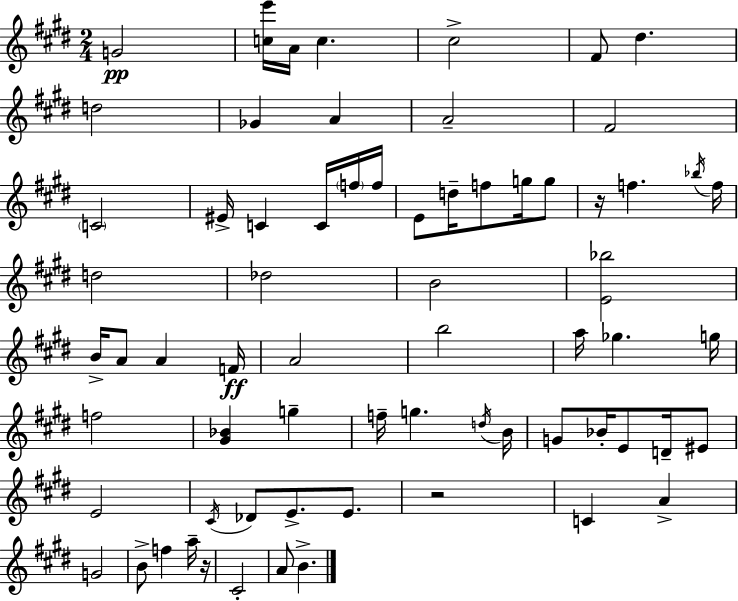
G4/h [C5,E6]/s A4/s C5/q. C#5/h F#4/e D#5/q. D5/h Gb4/q A4/q A4/h F#4/h C4/h E#4/s C4/q C4/s F5/s F5/s E4/e D5/s F5/e G5/s G5/e R/s F5/q. {Bb5/s} F5/s D5/h Db5/h B4/h [E4,Bb5]/h B4/s A4/e A4/q F4/s A4/h B5/h A5/s Gb5/q. G5/s F5/h [G#4,Bb4]/q G5/q F5/s G5/q. {D5/s} B4/s G4/e Bb4/s E4/e D4/s E#4/e E4/h {C#4/s} Db4/e E4/e. E4/e. R/h C4/q A4/q G4/h B4/e F5/q A5/s R/s C#4/h A4/e B4/q.